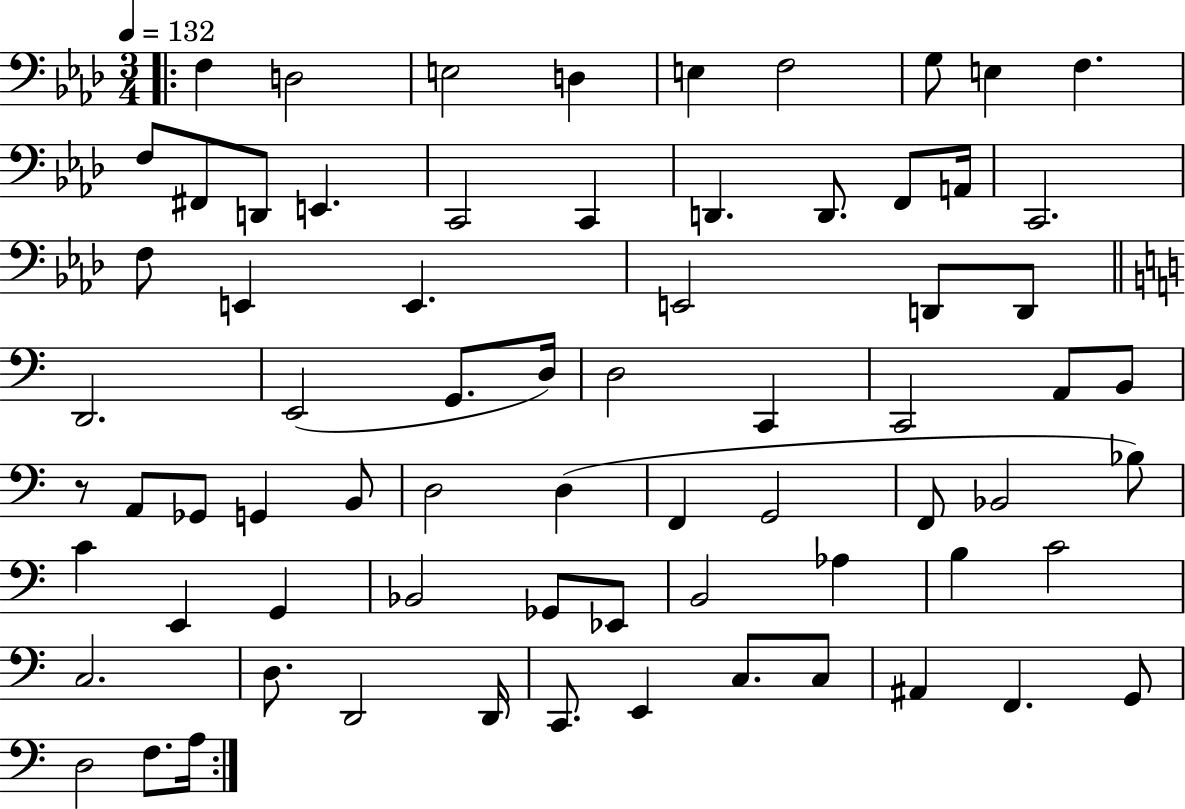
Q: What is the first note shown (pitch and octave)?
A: F3